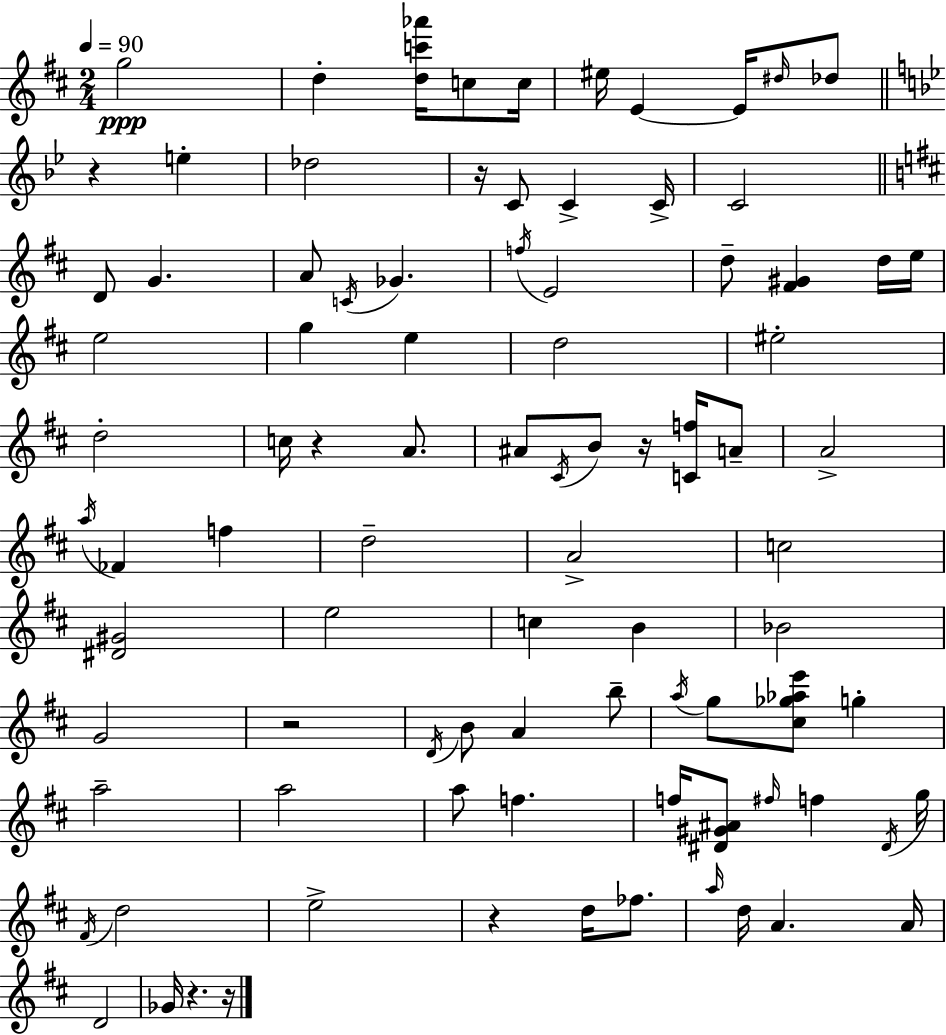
X:1
T:
M:2/4
L:1/8
Q:1/4=90
K:D
!ppp!g4 | .d2 [d=c'_a']/2 =c =c/2 | ^e/2 =E2- =E/2 {^d/2} _d ||
K:Gm
z2 .=e2 | _d4 | z/2 C !accent!C2 !accent!C/2 | C4 ||
K:D
D G3 | A {/=C/2} _G3 | {/=f/2} E4 | !tenuto!d [F^G]2 d/2 e/2 |
e4 | g2 e2 | d4 | .^e4 |
.d4 | =c/2 z2 A3/2 | ^A {/C/2} B z/2 [=C=f]/2 !tenuto!=A | !accent!A4 |
{/a/2} _F2 =f2 | !tenuto!d4 | !accent!A4 | =c4 |
[^D^G]4 | e4 | =c2 B2 | _B4 |
G4 | z4 | {/D/2} B A2 !tenuto!b | {/a/2} g [c_g_ae'] .=g2 |
!tenuto!a4 | a4 | a =f3 | =f/2 [^D^G^A] {^f/2} =f2 {/^D/2} =g/2 |
{/F/2} d4 | !accent!e4 | z2 d/2 _f3/2 | {a/2} d/2 A3 A/2 |
D4 | _G/2 z3 z/2 |]